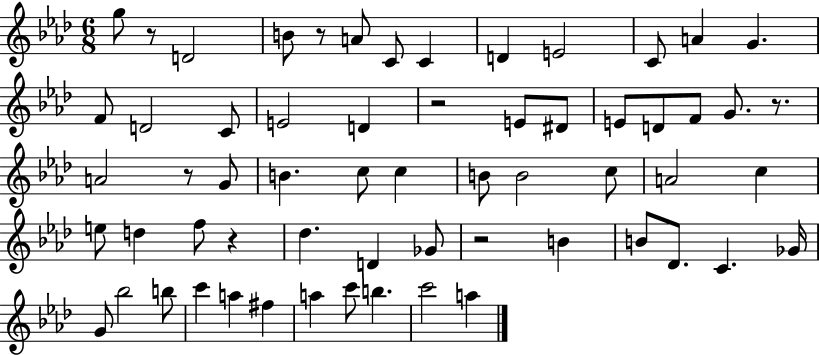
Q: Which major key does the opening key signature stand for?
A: Ab major